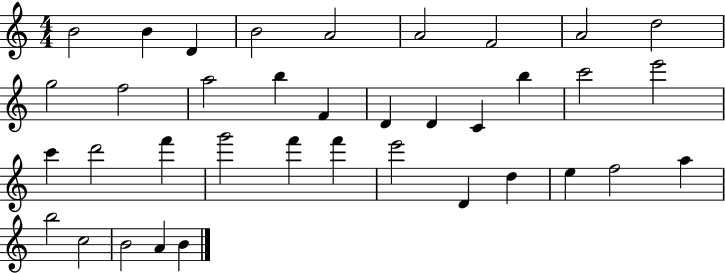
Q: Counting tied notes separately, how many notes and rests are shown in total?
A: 37